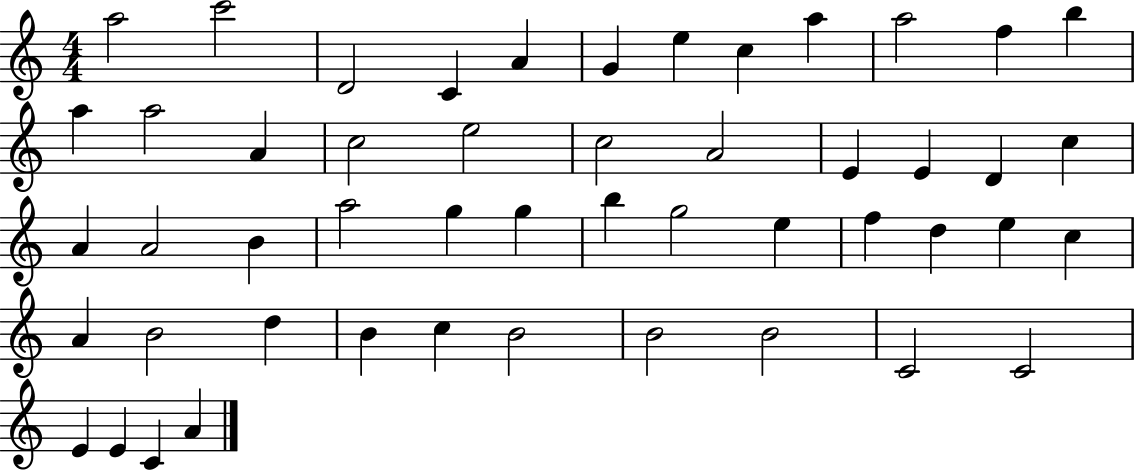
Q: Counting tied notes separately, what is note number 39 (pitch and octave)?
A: D5